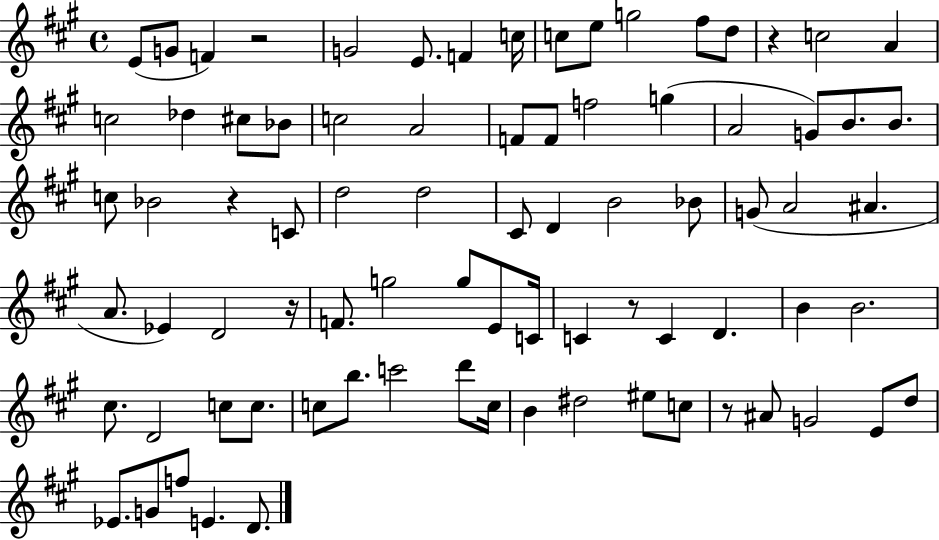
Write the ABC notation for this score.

X:1
T:
M:C
L:1/8
K:A
(E =G =F2) z4 | =G4 E3/2 =F2 =c/2 | =c e =g4 f d | z2 =c4 A2 |
=c4 _d2 ^c _B | =c4 A4 | =F =F =f4 (=g2 | A4 =G) B3/2 B3/2 |
=c _B4 z2 =C | d4 d4 | C D2 B4 _B | (=G A4 ^A3 |
A3/2 _E2) D4 z/2 | =F3/2 =g4 =g E =C/2 | =C2 z =C2 D3 | B2 B6 |
c3/2 D4 =c =c3/2 | =c b3/2 =c'4 d' =c/2 | B2 ^d4 ^e =c | z ^A =G4 E d |
_E3/2 =G =f =E3 D3/2 |]